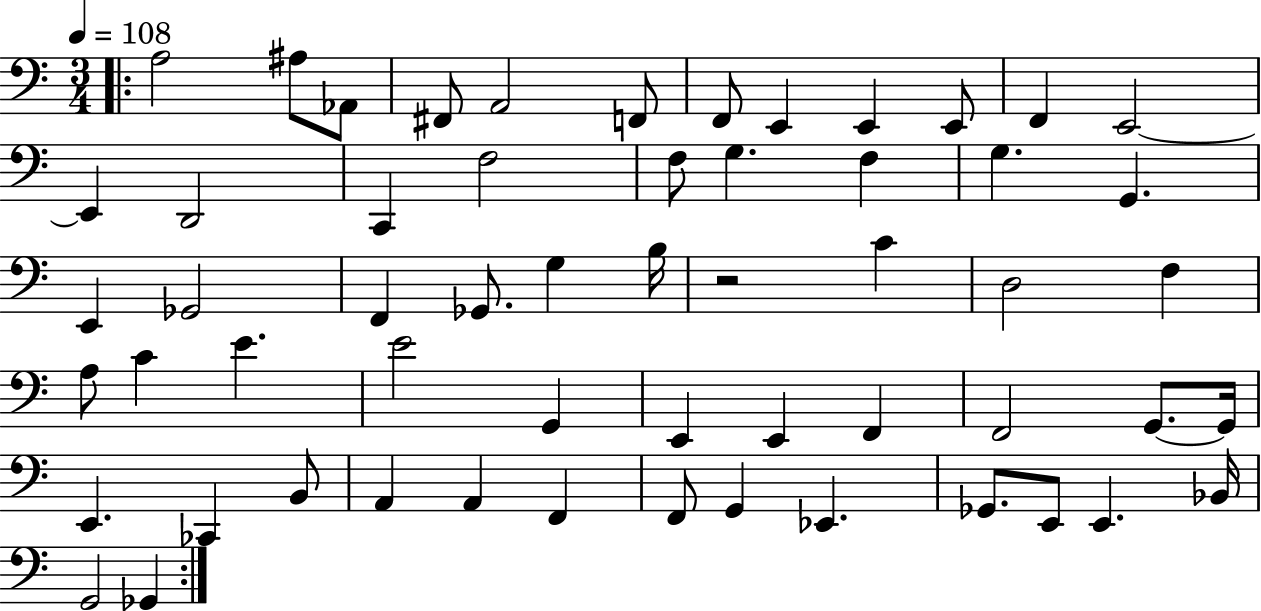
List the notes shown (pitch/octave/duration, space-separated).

A3/h A#3/e Ab2/e F#2/e A2/h F2/e F2/e E2/q E2/q E2/e F2/q E2/h E2/q D2/h C2/q F3/h F3/e G3/q. F3/q G3/q. G2/q. E2/q Gb2/h F2/q Gb2/e. G3/q B3/s R/h C4/q D3/h F3/q A3/e C4/q E4/q. E4/h G2/q E2/q E2/q F2/q F2/h G2/e. G2/s E2/q. Cb2/q B2/e A2/q A2/q F2/q F2/e G2/q Eb2/q. Gb2/e. E2/e E2/q. Bb2/s G2/h Gb2/q